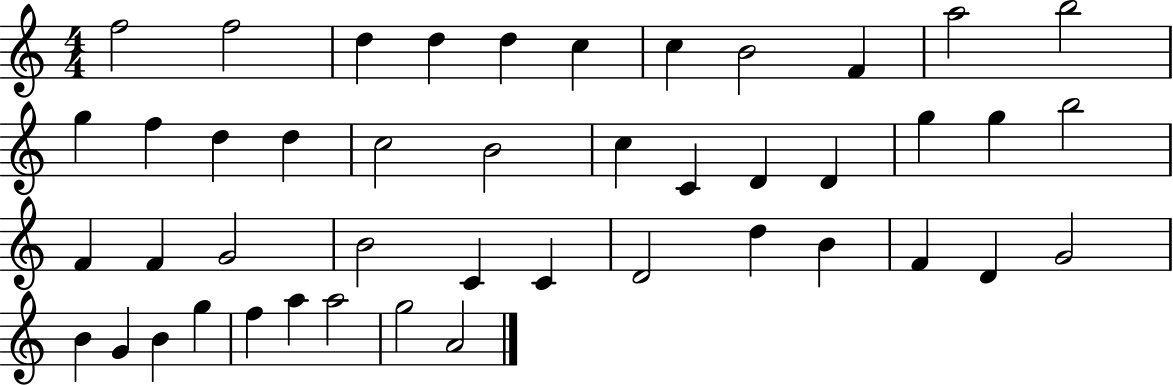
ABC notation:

X:1
T:
M:4/4
L:1/8
K:C
f4 f4 | d2 d2 d2 c2 | c2 B4 F2 | a4 b4 |
g2 f2 d2 d2 | c4 B4 | c2 C2 D2 D2 | g2 g2 b4 |
F2 F2 G4 | B4 C2 C2 | D4 d2 B2 | F2 D2 G4 |
B2 G2 B2 g2 | f2 a2 a4 | g4 A4 |]